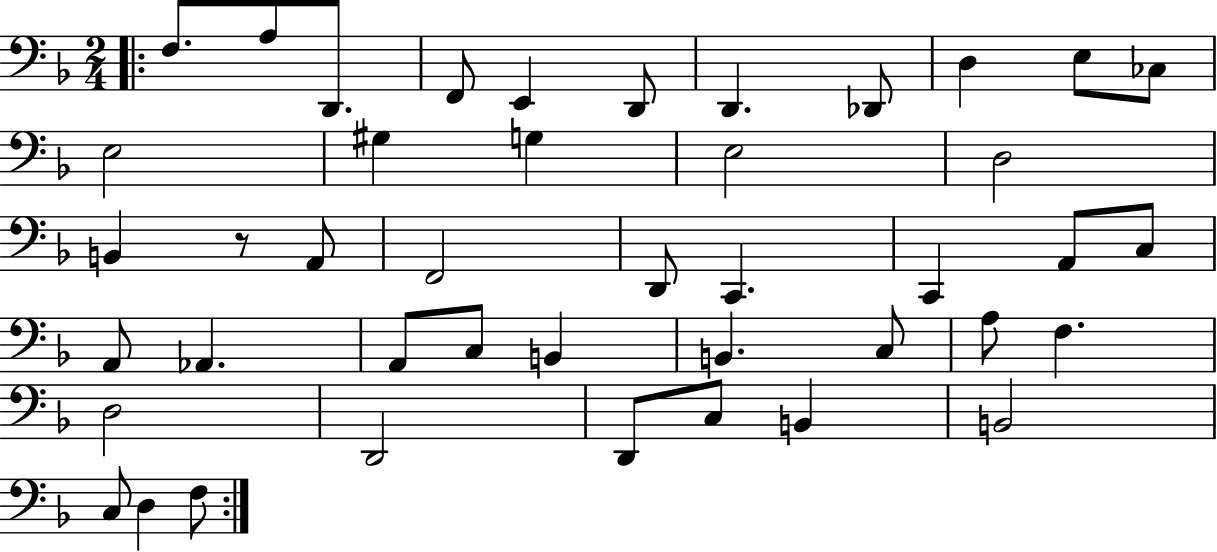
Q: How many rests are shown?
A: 1